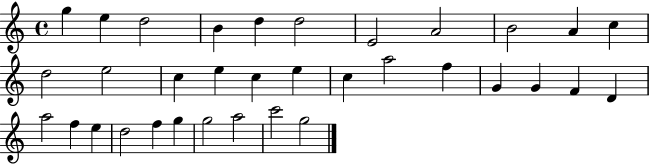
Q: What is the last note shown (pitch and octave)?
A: G5